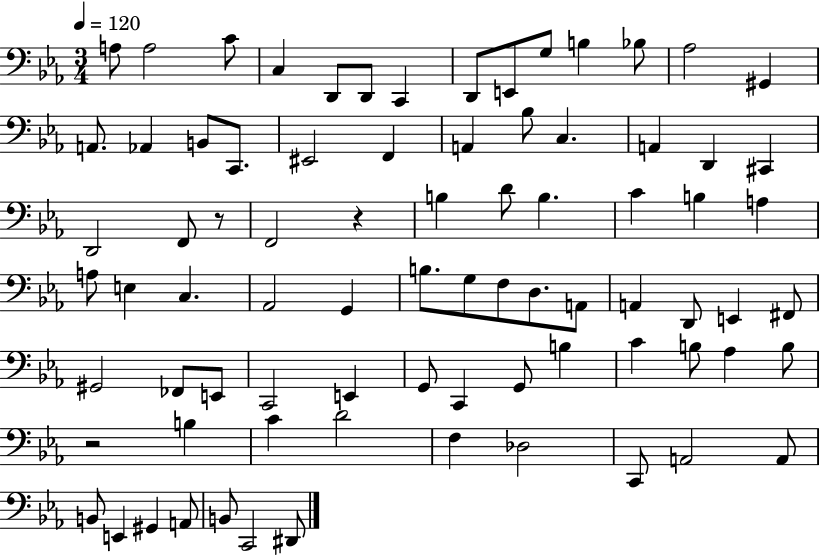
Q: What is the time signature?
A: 3/4